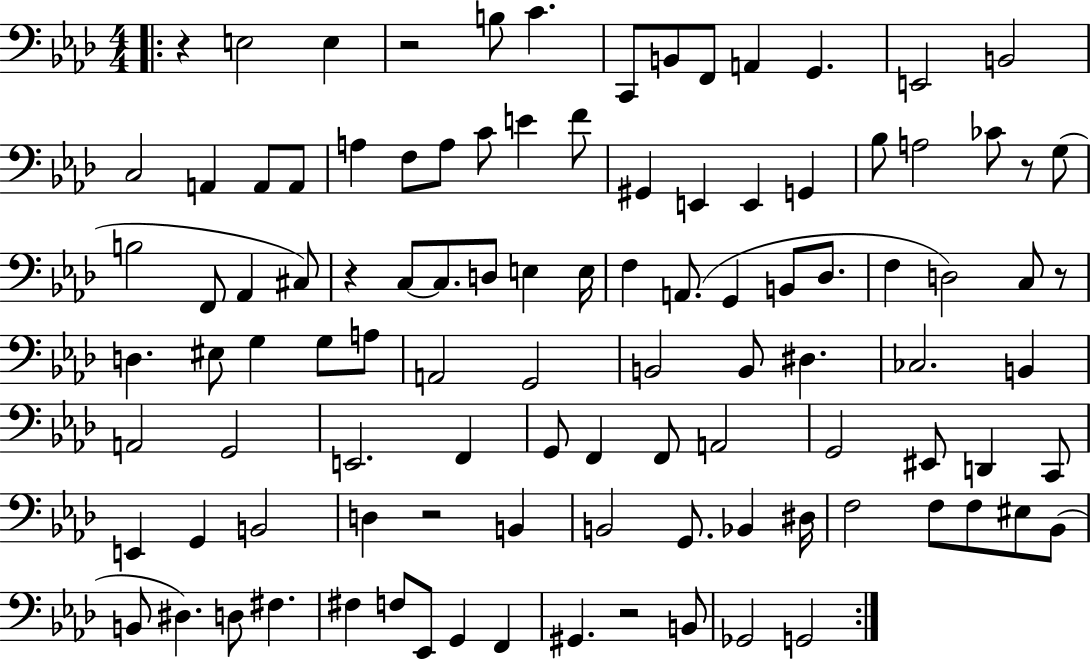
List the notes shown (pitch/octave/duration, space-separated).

R/q E3/h E3/q R/h B3/e C4/q. C2/e B2/e F2/e A2/q G2/q. E2/h B2/h C3/h A2/q A2/e A2/e A3/q F3/e A3/e C4/e E4/q F4/e G#2/q E2/q E2/q G2/q Bb3/e A3/h Cb4/e R/e G3/e B3/h F2/e Ab2/q C#3/e R/q C3/e C3/e. D3/e E3/q E3/s F3/q A2/e. G2/q B2/e Db3/e. F3/q D3/h C3/e R/e D3/q. E#3/e G3/q G3/e A3/e A2/h G2/h B2/h B2/e D#3/q. Cb3/h. B2/q A2/h G2/h E2/h. F2/q G2/e F2/q F2/e A2/h G2/h E#2/e D2/q C2/e E2/q G2/q B2/h D3/q R/h B2/q B2/h G2/e. Bb2/q D#3/s F3/h F3/e F3/e E#3/e Bb2/e B2/e D#3/q. D3/e F#3/q. F#3/q F3/e Eb2/e G2/q F2/q G#2/q. R/h B2/e Gb2/h G2/h